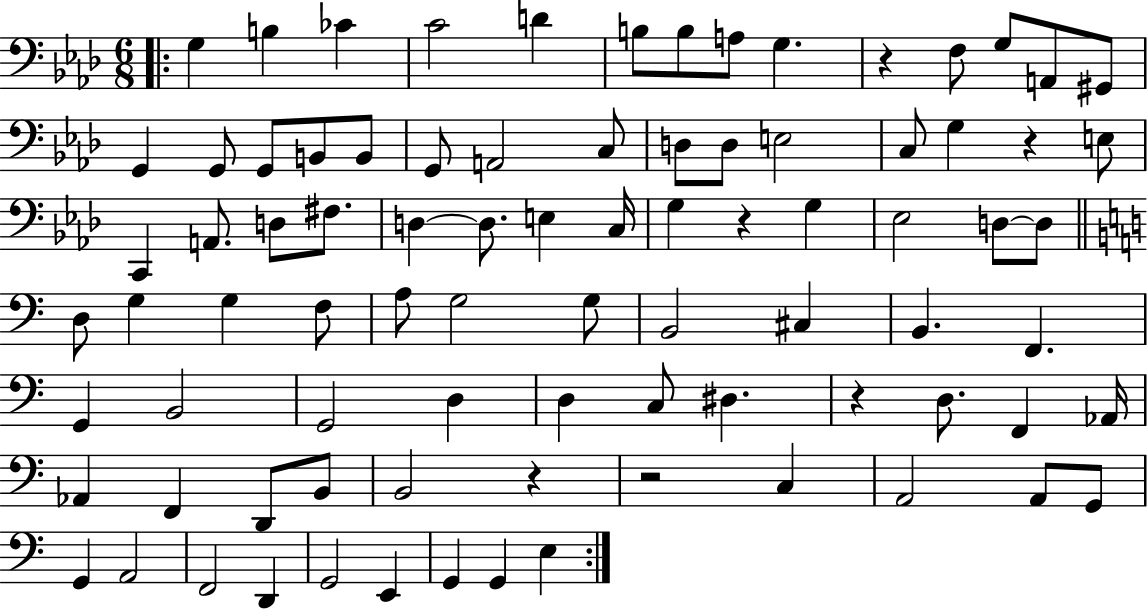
{
  \clef bass
  \numericTimeSignature
  \time 6/8
  \key aes \major
  \repeat volta 2 { \bar ".|:" g4 b4 ces'4 | c'2 d'4 | b8 b8 a8 g4. | r4 f8 g8 a,8 gis,8 | \break g,4 g,8 g,8 b,8 b,8 | g,8 a,2 c8 | d8 d8 e2 | c8 g4 r4 e8 | \break c,4 a,8. d8 fis8. | d4~ d8. e4 c16 | g4 r4 g4 | ees2 d8~ d8 | \break \bar "||" \break \key c \major d8 g4 g4 f8 | a8 g2 g8 | b,2 cis4 | b,4. f,4. | \break g,4 b,2 | g,2 d4 | d4 c8 dis4. | r4 d8. f,4 aes,16 | \break aes,4 f,4 d,8 b,8 | b,2 r4 | r2 c4 | a,2 a,8 g,8 | \break g,4 a,2 | f,2 d,4 | g,2 e,4 | g,4 g,4 e4 | \break }
}